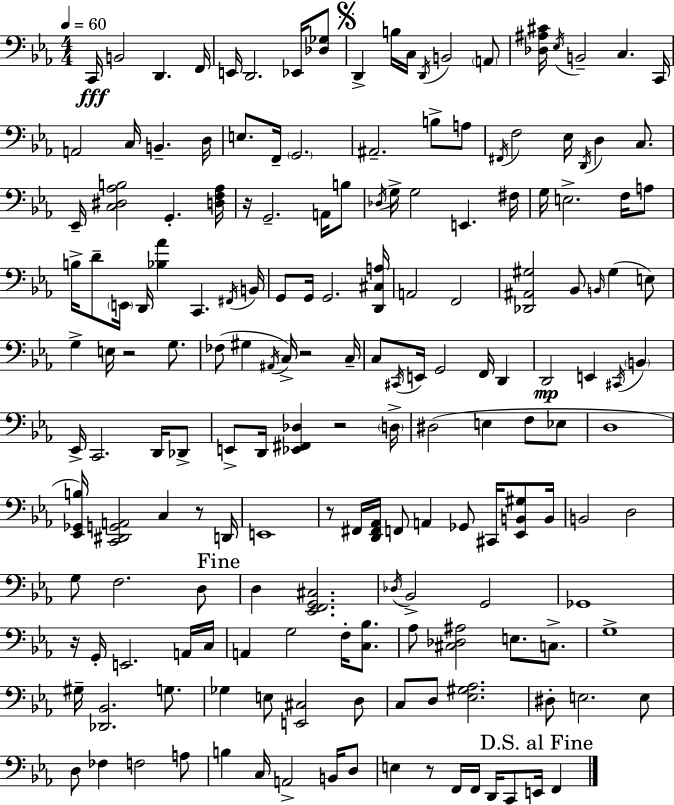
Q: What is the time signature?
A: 4/4